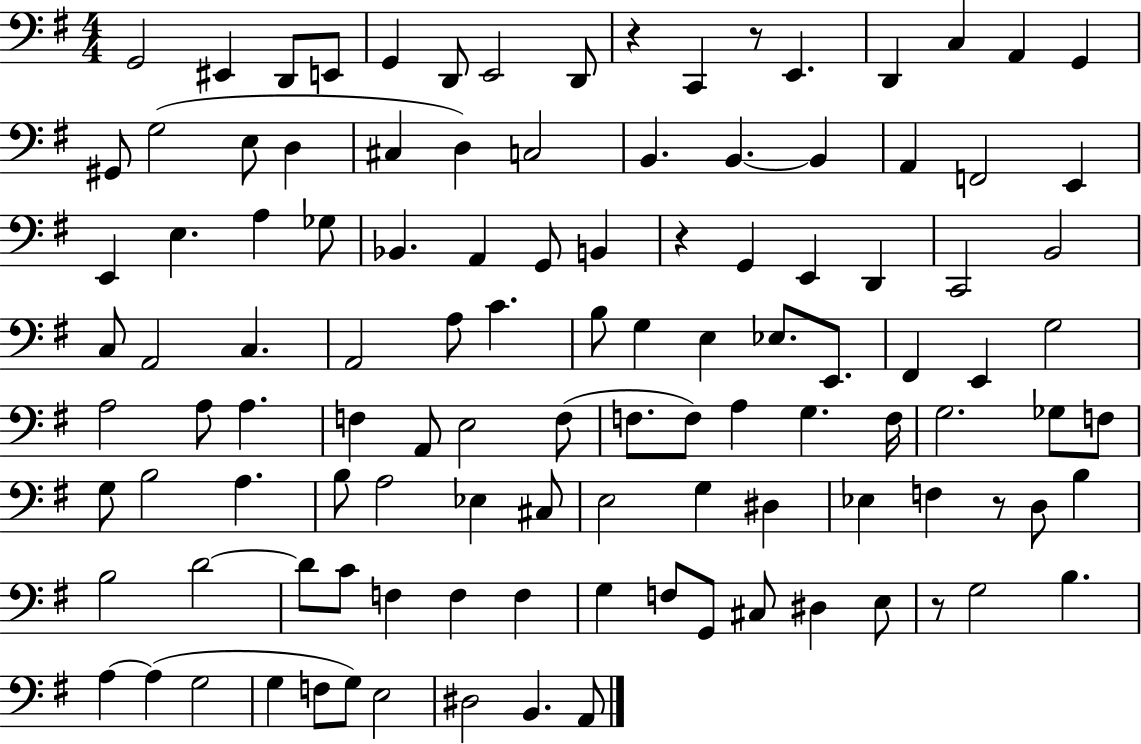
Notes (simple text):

G2/h E#2/q D2/e E2/e G2/q D2/e E2/h D2/e R/q C2/q R/e E2/q. D2/q C3/q A2/q G2/q G#2/e G3/h E3/e D3/q C#3/q D3/q C3/h B2/q. B2/q. B2/q A2/q F2/h E2/q E2/q E3/q. A3/q Gb3/e Bb2/q. A2/q G2/e B2/q R/q G2/q E2/q D2/q C2/h B2/h C3/e A2/h C3/q. A2/h A3/e C4/q. B3/e G3/q E3/q Eb3/e. E2/e. F#2/q E2/q G3/h A3/h A3/e A3/q. F3/q A2/e E3/h F3/e F3/e. F3/e A3/q G3/q. F3/s G3/h. Gb3/e F3/e G3/e B3/h A3/q. B3/e A3/h Eb3/q C#3/e E3/h G3/q D#3/q Eb3/q F3/q R/e D3/e B3/q B3/h D4/h D4/e C4/e F3/q F3/q F3/q G3/q F3/e G2/e C#3/e D#3/q E3/e R/e G3/h B3/q. A3/q A3/q G3/h G3/q F3/e G3/e E3/h D#3/h B2/q. A2/e